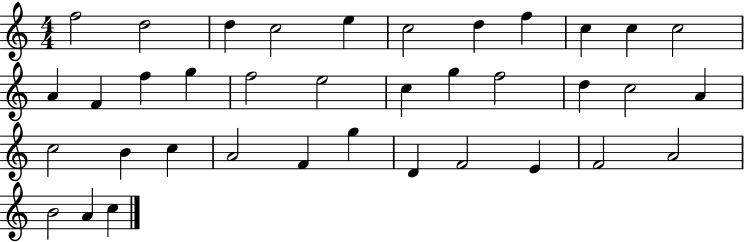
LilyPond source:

{
  \clef treble
  \numericTimeSignature
  \time 4/4
  \key c \major
  f''2 d''2 | d''4 c''2 e''4 | c''2 d''4 f''4 | c''4 c''4 c''2 | \break a'4 f'4 f''4 g''4 | f''2 e''2 | c''4 g''4 f''2 | d''4 c''2 a'4 | \break c''2 b'4 c''4 | a'2 f'4 g''4 | d'4 f'2 e'4 | f'2 a'2 | \break b'2 a'4 c''4 | \bar "|."
}